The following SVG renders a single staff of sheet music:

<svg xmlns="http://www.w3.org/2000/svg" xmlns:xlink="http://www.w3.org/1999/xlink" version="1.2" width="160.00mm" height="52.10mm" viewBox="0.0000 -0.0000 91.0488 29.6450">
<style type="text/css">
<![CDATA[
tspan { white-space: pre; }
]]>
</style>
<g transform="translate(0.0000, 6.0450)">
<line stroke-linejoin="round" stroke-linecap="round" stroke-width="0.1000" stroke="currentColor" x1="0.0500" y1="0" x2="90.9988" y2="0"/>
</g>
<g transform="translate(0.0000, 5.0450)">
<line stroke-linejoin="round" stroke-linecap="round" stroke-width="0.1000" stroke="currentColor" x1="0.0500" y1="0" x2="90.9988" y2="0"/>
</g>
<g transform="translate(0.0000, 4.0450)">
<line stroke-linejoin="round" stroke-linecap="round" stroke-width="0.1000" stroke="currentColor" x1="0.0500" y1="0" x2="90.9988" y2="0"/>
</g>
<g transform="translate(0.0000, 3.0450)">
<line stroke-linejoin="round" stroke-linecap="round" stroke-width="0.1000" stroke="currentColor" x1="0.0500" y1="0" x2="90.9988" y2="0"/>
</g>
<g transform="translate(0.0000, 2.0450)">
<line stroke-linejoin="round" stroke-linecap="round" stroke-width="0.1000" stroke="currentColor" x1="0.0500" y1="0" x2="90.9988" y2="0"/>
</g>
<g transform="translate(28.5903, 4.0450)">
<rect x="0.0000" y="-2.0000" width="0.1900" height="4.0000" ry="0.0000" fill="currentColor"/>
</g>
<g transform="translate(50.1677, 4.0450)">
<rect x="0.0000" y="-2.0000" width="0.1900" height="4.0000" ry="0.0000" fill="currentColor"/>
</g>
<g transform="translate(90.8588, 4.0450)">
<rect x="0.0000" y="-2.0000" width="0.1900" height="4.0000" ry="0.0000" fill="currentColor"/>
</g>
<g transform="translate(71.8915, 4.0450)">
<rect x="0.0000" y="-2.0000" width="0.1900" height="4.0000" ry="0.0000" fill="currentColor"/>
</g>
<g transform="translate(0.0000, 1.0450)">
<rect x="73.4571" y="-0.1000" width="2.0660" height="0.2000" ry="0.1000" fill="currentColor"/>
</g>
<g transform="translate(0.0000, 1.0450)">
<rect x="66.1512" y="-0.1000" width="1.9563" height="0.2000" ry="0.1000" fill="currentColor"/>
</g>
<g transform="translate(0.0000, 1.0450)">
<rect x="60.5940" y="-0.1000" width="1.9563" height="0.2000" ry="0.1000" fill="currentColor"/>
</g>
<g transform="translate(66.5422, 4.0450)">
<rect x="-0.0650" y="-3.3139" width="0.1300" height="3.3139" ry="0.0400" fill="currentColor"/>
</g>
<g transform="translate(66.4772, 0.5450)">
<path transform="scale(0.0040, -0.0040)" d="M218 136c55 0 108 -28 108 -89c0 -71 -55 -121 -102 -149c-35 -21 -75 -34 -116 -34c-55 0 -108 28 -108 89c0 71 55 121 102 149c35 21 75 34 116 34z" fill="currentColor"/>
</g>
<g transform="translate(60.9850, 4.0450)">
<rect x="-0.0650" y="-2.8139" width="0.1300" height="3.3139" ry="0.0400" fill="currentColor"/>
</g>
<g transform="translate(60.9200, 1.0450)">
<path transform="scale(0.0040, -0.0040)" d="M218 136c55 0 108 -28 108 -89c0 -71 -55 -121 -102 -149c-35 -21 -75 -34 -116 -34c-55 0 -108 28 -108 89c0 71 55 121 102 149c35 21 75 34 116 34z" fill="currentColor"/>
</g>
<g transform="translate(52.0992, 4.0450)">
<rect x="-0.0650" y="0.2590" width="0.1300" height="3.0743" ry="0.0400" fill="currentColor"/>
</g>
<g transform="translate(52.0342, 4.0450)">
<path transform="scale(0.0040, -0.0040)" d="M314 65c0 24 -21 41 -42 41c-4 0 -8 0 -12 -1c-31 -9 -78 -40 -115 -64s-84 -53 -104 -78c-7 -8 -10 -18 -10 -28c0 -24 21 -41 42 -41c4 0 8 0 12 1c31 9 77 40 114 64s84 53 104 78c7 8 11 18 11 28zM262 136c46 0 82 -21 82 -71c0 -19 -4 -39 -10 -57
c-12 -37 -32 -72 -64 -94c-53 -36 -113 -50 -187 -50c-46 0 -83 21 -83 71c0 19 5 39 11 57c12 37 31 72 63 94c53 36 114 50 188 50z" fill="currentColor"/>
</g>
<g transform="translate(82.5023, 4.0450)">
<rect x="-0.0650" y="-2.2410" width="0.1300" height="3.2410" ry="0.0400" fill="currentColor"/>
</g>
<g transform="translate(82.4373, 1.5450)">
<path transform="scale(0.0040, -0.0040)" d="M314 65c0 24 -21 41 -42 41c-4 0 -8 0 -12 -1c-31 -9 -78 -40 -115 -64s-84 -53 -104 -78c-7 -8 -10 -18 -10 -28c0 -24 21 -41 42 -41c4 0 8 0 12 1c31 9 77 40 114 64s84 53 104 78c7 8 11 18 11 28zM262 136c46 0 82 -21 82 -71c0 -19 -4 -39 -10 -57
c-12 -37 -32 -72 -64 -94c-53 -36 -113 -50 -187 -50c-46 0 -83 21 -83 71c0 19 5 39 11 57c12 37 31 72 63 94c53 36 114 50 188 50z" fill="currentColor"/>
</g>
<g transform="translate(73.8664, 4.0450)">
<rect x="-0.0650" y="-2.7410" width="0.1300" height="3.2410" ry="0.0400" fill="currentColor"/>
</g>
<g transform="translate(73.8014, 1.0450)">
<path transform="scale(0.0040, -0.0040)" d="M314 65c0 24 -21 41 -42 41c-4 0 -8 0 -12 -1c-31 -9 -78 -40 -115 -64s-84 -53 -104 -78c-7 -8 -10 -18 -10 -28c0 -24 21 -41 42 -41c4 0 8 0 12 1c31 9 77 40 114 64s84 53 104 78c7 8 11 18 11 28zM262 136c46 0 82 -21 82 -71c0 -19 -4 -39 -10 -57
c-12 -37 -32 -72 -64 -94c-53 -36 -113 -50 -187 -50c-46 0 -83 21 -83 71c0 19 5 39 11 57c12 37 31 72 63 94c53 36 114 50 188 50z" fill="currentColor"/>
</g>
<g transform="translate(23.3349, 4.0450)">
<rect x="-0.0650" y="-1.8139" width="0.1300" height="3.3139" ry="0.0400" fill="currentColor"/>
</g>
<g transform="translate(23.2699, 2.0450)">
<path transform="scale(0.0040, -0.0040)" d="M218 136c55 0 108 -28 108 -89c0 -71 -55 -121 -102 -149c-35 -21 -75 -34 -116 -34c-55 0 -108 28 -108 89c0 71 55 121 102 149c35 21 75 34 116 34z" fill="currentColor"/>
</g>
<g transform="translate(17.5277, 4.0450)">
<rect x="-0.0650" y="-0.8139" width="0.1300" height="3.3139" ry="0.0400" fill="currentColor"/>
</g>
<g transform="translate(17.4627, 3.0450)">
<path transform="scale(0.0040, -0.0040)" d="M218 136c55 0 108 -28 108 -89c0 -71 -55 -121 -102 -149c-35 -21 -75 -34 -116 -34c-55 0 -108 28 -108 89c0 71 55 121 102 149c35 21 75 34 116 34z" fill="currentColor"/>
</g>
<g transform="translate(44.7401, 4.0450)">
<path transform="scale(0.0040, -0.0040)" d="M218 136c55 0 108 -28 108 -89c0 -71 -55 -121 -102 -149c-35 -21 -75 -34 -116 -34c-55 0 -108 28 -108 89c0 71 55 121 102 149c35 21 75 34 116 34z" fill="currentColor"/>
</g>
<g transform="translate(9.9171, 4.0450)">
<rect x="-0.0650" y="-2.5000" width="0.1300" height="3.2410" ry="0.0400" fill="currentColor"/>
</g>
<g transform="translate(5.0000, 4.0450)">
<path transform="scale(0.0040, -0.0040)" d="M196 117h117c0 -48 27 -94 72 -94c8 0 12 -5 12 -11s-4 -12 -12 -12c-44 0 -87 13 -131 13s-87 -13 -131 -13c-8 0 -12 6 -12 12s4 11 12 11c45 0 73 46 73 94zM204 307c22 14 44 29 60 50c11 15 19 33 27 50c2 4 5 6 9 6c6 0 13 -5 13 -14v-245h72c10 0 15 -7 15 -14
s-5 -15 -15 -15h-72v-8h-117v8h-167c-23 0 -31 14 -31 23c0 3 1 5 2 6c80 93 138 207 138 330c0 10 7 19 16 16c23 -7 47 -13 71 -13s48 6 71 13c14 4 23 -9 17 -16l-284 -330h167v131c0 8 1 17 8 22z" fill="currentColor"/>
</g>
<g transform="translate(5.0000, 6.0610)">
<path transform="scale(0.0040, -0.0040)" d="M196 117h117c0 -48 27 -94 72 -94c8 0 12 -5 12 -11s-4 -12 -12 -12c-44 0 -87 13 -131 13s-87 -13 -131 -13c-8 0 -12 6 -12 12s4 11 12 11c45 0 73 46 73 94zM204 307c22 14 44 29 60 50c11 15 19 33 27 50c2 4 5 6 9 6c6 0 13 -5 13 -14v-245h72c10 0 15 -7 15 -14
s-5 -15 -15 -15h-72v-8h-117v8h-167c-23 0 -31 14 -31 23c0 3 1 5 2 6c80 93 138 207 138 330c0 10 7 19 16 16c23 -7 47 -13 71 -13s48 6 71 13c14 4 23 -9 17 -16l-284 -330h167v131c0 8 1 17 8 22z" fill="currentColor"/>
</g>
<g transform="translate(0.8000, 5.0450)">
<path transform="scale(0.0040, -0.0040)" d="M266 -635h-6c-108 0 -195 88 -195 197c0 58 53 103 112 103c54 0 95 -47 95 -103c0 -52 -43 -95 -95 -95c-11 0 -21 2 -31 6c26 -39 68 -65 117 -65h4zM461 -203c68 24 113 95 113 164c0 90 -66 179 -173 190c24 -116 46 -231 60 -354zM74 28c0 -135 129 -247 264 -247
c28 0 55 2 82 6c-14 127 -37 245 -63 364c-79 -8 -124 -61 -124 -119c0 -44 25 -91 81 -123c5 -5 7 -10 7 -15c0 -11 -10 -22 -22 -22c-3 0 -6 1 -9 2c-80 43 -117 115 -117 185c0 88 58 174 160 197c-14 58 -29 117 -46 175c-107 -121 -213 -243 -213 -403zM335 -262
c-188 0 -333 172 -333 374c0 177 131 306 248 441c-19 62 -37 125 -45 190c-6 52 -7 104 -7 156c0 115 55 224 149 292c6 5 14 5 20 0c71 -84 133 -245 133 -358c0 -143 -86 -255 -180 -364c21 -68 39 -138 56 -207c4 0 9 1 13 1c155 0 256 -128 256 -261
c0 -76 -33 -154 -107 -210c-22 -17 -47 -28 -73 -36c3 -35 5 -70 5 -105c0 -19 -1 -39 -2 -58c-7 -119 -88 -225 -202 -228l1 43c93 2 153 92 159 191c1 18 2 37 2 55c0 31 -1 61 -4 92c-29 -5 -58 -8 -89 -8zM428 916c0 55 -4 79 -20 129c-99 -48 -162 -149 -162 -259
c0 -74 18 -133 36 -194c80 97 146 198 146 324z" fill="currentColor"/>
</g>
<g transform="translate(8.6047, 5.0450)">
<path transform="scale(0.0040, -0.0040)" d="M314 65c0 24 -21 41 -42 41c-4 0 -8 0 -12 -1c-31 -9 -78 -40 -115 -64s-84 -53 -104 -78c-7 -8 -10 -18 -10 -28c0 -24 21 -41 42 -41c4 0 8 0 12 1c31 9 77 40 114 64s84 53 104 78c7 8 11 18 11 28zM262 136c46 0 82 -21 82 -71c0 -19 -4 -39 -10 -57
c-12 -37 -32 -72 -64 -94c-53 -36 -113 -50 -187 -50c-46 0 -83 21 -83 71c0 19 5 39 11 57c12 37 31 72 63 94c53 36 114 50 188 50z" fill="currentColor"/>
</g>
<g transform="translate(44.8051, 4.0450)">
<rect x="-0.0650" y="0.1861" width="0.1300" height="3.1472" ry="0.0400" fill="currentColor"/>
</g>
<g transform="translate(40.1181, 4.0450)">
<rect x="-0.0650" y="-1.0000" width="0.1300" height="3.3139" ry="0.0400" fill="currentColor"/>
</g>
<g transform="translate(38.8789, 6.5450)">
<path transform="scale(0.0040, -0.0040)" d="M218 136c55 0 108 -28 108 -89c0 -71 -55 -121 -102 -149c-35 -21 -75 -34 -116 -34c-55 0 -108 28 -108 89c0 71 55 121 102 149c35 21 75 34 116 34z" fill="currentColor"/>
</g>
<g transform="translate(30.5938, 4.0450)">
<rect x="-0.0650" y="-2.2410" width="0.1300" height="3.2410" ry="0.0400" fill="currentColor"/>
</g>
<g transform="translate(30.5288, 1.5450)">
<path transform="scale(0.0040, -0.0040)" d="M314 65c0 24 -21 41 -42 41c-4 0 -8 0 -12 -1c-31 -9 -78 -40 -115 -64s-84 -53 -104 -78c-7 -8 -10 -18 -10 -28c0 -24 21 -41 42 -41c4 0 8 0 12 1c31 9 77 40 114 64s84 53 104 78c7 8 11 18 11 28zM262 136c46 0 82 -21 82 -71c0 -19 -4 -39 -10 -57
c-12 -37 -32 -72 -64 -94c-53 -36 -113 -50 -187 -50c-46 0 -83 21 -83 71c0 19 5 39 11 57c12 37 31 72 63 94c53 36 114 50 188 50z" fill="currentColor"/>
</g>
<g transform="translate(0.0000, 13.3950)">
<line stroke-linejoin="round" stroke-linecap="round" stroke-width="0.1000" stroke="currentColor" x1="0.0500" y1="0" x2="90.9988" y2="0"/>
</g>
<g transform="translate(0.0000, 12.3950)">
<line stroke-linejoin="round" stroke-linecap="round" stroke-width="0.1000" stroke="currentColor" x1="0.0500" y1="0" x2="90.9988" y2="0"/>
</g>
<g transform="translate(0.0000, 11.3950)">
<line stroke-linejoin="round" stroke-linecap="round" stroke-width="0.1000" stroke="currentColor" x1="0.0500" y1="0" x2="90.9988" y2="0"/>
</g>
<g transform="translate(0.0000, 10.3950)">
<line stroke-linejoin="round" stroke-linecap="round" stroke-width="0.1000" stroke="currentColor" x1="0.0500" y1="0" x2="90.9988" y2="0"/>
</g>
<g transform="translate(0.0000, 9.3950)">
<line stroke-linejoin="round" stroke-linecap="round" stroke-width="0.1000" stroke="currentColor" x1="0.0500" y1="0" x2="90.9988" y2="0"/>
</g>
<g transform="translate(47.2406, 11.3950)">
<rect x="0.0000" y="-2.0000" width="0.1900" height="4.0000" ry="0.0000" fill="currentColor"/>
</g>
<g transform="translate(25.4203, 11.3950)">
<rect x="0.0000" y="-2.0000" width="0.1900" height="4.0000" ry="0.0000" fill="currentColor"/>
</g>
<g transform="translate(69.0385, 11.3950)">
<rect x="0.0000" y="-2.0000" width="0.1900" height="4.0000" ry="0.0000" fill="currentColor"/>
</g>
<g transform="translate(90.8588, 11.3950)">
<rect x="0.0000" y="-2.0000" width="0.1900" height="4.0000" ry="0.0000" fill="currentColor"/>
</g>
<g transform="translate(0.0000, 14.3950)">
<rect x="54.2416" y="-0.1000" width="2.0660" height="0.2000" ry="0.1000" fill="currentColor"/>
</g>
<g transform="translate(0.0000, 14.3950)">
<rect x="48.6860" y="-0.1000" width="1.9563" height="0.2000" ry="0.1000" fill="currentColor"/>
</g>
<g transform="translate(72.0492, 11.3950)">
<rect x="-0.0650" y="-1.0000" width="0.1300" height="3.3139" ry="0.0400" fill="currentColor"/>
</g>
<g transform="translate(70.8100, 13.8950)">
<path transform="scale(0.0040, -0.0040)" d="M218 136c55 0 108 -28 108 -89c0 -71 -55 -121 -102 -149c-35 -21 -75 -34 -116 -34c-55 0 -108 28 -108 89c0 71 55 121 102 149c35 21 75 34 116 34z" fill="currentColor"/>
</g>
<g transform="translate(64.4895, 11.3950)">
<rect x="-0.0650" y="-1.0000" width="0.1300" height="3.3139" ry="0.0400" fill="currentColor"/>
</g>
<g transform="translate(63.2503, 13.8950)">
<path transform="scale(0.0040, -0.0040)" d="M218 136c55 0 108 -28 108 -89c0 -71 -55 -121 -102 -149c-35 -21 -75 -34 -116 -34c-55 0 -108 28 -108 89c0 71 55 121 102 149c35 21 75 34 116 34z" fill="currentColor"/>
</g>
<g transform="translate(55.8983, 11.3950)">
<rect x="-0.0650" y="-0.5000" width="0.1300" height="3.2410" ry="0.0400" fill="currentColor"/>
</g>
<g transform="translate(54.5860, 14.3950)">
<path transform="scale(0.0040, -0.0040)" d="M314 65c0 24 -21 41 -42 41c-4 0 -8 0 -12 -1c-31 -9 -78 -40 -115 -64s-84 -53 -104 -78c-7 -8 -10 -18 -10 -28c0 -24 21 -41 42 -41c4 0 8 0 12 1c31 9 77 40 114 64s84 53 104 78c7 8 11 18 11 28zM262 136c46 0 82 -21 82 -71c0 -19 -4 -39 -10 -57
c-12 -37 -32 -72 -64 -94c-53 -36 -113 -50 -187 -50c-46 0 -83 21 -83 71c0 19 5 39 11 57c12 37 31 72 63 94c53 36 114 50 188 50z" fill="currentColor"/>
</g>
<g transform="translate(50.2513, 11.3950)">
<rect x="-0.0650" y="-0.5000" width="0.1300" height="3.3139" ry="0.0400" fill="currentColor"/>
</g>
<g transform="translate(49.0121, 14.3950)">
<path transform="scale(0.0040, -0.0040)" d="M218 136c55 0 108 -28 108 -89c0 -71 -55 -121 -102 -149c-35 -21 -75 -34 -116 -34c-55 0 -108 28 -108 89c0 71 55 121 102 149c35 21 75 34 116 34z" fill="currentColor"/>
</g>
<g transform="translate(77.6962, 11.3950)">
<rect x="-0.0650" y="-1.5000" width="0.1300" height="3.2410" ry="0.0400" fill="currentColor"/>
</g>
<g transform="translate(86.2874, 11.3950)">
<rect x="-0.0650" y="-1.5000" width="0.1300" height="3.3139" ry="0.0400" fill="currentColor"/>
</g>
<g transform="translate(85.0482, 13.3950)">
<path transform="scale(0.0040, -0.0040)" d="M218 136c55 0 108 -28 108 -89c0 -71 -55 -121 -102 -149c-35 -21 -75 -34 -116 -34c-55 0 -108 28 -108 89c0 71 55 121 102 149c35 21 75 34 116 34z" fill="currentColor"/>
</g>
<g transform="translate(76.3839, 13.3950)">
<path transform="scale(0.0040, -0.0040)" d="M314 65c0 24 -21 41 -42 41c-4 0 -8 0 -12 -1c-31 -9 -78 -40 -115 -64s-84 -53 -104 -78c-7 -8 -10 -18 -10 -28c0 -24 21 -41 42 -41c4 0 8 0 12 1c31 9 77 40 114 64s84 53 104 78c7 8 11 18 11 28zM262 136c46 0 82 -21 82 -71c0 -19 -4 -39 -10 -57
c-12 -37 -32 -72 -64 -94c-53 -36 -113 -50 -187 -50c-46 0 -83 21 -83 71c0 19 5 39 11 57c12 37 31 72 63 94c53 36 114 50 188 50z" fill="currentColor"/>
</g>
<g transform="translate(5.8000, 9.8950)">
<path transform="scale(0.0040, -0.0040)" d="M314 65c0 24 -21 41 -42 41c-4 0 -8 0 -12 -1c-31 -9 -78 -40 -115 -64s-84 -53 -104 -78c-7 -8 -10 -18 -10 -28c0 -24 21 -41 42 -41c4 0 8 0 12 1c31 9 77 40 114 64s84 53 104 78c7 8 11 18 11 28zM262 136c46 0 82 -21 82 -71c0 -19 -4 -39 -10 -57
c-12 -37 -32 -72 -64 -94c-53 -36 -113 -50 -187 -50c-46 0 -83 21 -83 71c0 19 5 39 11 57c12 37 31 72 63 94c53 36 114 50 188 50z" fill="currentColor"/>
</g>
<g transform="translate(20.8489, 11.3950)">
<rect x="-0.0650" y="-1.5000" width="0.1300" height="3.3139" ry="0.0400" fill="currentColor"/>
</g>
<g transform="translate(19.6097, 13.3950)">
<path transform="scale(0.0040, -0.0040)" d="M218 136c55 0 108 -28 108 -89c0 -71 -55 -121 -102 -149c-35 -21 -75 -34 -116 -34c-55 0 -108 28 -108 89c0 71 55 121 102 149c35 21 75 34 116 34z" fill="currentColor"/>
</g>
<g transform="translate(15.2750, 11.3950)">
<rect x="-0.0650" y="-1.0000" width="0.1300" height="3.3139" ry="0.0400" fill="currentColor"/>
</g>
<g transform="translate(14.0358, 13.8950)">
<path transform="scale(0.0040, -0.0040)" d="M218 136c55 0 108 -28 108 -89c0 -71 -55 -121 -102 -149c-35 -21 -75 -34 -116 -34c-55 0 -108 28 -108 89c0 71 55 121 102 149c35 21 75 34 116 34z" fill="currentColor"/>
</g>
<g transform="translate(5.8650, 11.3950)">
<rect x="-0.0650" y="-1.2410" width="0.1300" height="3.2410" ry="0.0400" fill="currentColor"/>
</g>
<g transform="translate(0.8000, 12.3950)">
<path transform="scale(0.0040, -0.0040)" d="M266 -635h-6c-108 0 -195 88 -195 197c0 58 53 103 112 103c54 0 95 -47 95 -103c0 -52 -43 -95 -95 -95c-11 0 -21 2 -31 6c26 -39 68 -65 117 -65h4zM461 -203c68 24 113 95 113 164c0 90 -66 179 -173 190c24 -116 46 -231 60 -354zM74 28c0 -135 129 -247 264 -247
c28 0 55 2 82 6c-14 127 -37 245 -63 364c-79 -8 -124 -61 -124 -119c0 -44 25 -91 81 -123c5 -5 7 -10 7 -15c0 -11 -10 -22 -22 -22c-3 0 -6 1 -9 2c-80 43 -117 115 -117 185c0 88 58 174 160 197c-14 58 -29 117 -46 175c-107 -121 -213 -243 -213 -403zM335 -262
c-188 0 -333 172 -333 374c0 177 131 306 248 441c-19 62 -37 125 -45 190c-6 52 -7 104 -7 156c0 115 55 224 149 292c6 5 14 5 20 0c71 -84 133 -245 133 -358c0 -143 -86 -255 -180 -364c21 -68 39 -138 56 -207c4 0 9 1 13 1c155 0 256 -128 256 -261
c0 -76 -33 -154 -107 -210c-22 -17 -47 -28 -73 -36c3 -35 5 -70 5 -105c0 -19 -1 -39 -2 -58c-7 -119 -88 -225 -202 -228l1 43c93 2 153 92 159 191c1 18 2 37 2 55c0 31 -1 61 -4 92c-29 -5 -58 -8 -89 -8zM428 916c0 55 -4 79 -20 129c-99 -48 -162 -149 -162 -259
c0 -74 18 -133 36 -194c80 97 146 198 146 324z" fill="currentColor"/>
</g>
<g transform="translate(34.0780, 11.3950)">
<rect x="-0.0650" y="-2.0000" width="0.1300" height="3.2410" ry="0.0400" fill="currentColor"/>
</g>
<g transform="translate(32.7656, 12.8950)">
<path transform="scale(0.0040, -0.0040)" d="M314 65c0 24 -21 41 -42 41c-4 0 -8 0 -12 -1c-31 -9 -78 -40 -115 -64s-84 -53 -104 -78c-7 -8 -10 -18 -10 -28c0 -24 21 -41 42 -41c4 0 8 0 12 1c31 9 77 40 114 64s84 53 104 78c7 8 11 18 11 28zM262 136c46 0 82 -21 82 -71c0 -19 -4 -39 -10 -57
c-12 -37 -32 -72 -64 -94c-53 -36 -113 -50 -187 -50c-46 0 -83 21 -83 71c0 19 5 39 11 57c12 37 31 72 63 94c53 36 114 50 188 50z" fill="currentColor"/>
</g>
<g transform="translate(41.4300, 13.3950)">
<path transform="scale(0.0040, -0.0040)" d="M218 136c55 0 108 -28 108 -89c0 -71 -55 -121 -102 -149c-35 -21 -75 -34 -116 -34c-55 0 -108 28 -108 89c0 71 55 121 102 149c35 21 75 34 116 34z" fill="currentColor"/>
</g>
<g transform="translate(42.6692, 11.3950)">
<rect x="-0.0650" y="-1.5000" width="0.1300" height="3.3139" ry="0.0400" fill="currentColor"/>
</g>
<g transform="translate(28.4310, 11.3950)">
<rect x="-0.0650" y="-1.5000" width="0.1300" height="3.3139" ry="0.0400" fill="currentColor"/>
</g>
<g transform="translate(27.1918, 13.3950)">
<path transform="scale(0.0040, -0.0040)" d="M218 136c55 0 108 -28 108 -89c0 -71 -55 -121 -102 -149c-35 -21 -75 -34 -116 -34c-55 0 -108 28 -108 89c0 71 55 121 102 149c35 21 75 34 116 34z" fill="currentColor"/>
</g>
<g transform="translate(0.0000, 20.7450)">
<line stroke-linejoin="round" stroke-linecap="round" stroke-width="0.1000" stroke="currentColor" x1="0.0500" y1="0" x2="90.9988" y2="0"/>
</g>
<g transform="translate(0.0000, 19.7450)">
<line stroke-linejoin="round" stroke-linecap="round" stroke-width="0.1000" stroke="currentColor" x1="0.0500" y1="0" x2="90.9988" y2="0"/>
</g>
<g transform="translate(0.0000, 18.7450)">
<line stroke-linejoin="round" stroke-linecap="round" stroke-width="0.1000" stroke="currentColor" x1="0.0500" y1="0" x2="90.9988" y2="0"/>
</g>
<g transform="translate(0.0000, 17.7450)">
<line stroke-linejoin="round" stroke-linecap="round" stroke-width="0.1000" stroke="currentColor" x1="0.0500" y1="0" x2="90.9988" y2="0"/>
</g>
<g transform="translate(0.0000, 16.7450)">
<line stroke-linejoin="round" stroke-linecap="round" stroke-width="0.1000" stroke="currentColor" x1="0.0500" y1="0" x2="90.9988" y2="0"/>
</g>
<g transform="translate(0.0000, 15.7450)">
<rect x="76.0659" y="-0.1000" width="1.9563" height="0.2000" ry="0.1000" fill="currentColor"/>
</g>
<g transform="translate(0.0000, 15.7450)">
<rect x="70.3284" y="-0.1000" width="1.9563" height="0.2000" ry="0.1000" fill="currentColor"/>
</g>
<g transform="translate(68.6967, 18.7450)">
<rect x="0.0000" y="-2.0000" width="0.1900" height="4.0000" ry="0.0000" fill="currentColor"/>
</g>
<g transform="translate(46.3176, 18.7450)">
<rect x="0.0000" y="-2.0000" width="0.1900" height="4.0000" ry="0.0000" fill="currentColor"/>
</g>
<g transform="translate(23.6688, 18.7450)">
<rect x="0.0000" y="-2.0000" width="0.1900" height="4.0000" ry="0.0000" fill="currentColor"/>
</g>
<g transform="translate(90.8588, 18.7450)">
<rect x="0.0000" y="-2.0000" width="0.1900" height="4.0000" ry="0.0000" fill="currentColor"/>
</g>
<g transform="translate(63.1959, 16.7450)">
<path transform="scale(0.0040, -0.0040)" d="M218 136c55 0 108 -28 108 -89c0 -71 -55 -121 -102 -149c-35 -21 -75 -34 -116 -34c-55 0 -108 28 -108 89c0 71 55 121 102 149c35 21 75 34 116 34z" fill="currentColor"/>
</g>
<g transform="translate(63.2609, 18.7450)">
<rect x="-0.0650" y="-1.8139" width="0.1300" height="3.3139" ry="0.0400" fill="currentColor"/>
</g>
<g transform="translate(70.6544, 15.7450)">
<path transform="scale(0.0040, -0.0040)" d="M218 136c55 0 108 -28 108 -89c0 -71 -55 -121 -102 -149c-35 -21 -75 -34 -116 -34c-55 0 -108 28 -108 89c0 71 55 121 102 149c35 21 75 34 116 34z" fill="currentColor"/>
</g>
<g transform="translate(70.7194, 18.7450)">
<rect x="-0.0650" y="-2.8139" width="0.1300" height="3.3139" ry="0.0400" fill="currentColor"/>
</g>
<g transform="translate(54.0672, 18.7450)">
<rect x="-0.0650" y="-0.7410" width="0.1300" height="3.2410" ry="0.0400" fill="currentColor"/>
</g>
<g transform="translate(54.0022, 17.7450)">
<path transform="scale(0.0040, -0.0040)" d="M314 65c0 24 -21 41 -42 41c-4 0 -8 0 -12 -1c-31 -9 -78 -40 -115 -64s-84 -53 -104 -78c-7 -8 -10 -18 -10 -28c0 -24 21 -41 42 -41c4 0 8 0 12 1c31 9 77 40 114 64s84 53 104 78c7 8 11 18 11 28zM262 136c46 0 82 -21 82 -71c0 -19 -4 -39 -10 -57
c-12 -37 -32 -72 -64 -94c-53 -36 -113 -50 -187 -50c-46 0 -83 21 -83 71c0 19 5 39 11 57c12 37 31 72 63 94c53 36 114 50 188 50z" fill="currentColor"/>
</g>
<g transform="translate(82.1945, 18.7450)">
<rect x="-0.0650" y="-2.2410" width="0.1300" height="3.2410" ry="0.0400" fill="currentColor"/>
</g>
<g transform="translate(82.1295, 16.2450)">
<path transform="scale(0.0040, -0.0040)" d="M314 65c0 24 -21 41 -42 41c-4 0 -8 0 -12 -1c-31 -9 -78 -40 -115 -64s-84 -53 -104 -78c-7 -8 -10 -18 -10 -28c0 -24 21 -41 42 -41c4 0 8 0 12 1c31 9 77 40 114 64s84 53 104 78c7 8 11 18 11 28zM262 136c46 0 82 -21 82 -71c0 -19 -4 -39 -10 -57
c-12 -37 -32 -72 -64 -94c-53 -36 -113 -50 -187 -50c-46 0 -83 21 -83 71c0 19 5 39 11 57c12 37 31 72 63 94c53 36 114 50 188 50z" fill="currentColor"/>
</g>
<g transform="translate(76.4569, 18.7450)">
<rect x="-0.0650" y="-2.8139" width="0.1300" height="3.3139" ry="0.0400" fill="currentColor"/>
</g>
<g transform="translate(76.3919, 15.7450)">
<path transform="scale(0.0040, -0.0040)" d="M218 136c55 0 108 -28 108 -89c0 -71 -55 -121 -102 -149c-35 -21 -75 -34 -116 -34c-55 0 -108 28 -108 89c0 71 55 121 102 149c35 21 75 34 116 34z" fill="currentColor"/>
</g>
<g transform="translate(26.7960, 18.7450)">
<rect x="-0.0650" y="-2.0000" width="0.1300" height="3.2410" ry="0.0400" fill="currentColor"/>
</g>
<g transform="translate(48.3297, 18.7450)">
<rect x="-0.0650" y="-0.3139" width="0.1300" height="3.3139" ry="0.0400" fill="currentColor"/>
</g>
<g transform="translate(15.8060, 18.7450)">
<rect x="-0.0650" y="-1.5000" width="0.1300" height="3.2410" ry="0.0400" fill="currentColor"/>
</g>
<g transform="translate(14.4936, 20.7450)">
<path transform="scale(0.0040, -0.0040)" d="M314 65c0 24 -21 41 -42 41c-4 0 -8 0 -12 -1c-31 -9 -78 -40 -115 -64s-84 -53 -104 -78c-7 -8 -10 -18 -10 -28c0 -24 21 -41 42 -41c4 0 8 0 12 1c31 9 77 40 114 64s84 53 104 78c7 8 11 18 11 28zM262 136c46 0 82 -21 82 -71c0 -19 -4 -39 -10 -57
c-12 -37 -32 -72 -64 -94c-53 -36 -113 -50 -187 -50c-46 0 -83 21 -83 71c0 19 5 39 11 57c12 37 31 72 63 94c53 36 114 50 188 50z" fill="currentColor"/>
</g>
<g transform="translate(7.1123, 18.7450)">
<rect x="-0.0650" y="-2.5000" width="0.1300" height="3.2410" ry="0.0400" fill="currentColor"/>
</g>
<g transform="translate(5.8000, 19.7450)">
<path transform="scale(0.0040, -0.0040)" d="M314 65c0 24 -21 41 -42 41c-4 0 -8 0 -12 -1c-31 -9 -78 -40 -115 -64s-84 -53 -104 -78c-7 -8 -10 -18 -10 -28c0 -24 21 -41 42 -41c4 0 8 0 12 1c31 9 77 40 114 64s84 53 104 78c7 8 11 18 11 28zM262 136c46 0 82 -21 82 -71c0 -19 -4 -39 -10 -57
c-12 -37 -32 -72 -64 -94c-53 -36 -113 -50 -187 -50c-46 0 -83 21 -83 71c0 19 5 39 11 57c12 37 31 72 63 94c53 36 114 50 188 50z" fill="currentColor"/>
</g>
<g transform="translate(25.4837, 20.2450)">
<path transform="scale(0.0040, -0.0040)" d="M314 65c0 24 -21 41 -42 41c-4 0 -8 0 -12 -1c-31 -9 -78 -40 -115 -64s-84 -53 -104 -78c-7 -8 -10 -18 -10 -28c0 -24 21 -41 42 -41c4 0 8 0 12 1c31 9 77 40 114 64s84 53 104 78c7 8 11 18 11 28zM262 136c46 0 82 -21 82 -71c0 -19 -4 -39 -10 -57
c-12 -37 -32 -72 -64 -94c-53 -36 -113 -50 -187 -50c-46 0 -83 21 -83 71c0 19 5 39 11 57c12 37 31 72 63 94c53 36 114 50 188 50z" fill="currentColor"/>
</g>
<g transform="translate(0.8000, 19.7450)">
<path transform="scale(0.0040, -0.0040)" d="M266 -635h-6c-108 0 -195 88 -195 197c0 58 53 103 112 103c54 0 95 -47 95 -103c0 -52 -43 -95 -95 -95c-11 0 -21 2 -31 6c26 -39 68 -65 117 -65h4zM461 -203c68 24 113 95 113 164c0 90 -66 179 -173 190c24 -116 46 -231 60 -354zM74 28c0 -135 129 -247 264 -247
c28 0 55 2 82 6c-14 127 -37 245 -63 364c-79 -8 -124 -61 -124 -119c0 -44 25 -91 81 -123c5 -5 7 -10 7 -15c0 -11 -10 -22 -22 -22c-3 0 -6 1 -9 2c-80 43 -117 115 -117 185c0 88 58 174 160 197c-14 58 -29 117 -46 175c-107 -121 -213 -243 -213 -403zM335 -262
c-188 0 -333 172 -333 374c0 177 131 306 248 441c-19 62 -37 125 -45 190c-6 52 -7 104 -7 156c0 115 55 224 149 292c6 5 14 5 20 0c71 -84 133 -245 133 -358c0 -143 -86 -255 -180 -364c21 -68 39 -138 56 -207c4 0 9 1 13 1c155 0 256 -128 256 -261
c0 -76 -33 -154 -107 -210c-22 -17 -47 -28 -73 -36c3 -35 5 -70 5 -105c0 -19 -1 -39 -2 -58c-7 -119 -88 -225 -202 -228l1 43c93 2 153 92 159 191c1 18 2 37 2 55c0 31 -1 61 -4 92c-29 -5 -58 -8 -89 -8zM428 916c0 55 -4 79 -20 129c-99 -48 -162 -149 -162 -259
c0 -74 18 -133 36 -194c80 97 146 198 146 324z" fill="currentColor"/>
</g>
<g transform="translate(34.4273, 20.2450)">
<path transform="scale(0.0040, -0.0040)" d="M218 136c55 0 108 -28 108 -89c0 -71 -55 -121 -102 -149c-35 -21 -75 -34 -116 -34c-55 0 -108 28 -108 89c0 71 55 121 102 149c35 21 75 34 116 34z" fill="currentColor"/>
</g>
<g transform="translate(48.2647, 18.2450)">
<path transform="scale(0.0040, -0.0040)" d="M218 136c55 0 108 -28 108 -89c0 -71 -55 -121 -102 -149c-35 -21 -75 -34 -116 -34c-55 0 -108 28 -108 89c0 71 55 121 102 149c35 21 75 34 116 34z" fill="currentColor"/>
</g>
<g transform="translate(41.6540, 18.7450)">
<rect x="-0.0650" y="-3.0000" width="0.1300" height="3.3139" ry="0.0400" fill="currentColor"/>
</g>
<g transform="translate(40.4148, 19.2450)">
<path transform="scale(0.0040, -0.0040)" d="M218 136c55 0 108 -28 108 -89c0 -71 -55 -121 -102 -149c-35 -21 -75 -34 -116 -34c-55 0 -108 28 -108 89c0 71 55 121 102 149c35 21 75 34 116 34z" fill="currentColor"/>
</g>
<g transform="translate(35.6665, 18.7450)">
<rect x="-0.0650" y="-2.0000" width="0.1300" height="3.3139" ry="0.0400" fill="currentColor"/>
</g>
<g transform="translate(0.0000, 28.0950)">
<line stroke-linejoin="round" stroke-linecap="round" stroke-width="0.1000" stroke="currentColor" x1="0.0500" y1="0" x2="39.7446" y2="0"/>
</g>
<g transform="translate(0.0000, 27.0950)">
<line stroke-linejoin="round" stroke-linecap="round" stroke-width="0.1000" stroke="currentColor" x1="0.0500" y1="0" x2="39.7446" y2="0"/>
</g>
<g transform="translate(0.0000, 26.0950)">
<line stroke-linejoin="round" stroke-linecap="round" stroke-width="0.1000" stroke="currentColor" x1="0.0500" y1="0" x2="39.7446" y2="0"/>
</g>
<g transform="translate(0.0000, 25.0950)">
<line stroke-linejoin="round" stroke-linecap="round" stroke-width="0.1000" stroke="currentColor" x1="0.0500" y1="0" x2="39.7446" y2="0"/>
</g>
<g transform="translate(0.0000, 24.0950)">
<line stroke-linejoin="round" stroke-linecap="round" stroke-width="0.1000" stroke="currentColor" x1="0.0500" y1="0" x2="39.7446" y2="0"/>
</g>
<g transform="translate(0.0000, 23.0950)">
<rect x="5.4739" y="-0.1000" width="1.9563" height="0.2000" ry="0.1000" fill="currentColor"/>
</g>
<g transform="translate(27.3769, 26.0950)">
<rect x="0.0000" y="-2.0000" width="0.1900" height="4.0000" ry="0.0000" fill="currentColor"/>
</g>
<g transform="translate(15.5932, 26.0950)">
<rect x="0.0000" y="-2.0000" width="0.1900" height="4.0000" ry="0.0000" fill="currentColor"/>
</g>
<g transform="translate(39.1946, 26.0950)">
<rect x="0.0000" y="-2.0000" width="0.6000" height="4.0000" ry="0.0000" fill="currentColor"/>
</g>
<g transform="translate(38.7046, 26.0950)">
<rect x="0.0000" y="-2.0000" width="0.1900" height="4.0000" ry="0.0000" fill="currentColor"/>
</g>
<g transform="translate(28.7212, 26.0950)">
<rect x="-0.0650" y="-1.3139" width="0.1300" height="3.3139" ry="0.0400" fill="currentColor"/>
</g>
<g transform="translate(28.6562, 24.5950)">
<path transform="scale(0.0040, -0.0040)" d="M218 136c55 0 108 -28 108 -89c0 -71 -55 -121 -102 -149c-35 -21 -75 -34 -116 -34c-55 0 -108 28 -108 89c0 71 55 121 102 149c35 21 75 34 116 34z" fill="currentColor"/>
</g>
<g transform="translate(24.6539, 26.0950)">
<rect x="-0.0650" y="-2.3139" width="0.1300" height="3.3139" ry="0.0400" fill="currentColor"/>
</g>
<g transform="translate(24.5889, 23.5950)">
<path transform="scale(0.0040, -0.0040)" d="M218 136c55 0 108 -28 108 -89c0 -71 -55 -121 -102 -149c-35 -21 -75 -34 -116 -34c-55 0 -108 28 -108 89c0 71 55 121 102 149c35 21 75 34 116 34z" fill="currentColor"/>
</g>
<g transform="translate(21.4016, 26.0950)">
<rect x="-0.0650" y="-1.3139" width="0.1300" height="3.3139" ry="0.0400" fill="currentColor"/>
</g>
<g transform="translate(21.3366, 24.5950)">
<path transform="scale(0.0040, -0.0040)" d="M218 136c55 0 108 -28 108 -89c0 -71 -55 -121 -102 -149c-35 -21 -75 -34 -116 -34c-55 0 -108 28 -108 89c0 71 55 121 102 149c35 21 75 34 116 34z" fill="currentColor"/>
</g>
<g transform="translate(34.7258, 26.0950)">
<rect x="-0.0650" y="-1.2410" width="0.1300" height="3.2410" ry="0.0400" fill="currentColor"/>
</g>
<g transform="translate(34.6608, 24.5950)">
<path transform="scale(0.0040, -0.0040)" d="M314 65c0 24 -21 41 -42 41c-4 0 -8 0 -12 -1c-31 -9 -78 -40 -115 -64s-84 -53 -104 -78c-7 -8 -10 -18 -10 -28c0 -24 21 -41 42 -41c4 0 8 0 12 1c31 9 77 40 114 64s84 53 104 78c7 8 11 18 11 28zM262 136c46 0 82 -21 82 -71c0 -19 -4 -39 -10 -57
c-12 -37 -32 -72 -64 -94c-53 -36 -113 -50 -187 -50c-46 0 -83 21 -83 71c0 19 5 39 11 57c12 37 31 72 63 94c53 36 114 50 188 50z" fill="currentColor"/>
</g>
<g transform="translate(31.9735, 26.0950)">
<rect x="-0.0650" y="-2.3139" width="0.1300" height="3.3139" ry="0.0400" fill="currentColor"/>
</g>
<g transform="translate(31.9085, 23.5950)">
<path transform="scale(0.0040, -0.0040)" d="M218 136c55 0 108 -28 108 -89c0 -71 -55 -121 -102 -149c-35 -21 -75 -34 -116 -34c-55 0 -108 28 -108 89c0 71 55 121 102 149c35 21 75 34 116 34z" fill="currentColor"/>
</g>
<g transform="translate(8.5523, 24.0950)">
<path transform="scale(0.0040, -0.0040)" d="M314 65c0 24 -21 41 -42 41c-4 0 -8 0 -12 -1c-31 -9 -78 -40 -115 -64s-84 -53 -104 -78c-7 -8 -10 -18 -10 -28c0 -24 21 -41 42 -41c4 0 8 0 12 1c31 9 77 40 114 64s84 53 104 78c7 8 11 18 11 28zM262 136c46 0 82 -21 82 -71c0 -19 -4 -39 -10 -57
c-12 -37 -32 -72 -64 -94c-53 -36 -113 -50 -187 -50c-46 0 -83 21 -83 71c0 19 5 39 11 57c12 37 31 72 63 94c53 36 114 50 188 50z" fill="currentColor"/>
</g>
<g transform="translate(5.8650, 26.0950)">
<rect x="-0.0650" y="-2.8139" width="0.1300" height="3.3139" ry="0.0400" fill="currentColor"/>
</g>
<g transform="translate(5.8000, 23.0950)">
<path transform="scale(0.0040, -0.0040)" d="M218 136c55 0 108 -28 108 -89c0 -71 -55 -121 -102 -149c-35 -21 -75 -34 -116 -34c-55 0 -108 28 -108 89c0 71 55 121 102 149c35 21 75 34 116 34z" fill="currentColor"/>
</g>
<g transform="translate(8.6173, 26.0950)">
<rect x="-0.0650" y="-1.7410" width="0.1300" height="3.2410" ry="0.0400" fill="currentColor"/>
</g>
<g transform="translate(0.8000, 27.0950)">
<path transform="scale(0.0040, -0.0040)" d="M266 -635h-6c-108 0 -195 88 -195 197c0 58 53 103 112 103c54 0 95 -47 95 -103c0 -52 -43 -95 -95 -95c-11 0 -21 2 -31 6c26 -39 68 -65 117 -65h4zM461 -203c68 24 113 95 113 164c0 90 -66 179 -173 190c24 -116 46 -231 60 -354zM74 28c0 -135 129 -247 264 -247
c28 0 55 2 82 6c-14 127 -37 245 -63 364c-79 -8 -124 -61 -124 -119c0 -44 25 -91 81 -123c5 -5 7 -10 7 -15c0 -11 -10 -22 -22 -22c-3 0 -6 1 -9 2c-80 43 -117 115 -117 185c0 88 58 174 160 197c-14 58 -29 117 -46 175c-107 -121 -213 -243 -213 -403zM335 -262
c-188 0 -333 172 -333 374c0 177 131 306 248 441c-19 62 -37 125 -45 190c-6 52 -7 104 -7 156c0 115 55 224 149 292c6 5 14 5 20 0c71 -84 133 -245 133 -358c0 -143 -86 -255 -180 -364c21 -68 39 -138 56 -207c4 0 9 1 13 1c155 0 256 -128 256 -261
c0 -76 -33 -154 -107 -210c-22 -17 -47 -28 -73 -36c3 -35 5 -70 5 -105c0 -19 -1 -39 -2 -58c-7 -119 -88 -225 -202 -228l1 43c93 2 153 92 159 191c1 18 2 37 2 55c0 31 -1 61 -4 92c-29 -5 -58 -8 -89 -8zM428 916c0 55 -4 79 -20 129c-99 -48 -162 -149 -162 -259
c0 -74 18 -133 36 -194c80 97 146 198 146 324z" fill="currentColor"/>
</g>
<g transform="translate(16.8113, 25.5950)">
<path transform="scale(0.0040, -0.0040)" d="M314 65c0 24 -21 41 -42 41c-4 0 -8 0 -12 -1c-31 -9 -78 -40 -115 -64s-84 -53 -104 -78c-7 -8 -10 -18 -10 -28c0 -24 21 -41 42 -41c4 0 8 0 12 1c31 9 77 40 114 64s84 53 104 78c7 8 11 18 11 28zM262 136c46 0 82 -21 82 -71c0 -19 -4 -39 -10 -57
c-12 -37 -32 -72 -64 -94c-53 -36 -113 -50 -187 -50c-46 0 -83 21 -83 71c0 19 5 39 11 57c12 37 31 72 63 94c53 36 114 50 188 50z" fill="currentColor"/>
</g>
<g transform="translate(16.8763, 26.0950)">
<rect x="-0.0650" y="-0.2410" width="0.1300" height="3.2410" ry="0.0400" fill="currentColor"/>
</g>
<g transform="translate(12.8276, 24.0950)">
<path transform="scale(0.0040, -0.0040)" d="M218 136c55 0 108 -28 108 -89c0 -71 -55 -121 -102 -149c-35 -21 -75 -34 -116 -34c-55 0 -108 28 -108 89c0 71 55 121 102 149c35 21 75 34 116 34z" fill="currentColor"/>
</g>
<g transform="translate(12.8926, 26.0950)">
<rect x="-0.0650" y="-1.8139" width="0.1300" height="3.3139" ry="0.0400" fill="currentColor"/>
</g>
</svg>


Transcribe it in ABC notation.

X:1
T:
M:4/4
L:1/8
K:C
G4 d2 f2 | g4 D2 B2 | B4 a2 b2 | a4 g4 |
e4 D2 E2 | E2 F4 E2 | C2 C4 D2 | D2 E4 E2 |
G4 E4 | F4 F2 A2 | c2 d4 f2 | a2 a2 g4 |
a2 f4 f2 | c4 e2 g2 | e2 g2 e4 |]